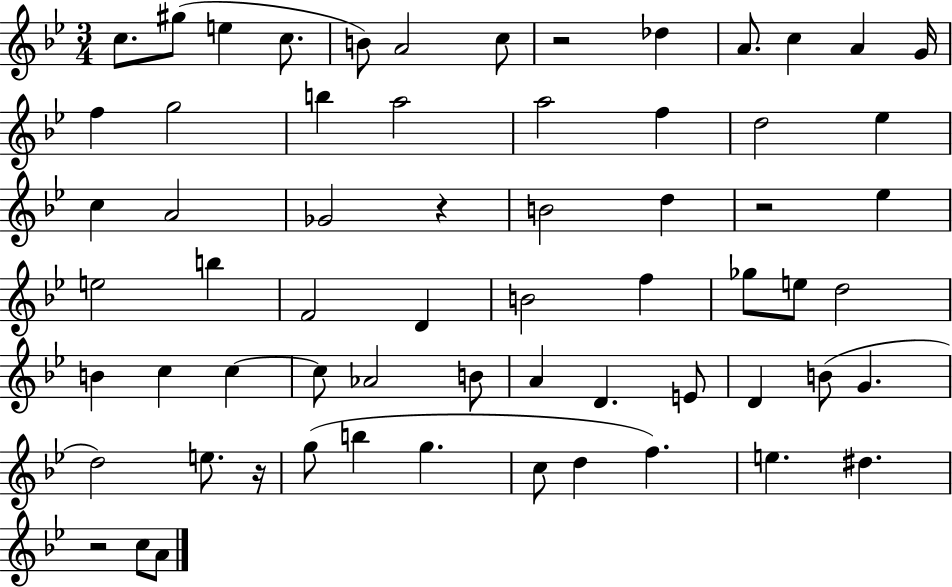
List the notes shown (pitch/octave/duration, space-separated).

C5/e. G#5/e E5/q C5/e. B4/e A4/h C5/e R/h Db5/q A4/e. C5/q A4/q G4/s F5/q G5/h B5/q A5/h A5/h F5/q D5/h Eb5/q C5/q A4/h Gb4/h R/q B4/h D5/q R/h Eb5/q E5/h B5/q F4/h D4/q B4/h F5/q Gb5/e E5/e D5/h B4/q C5/q C5/q C5/e Ab4/h B4/e A4/q D4/q. E4/e D4/q B4/e G4/q. D5/h E5/e. R/s G5/e B5/q G5/q. C5/e D5/q F5/q. E5/q. D#5/q. R/h C5/e A4/e